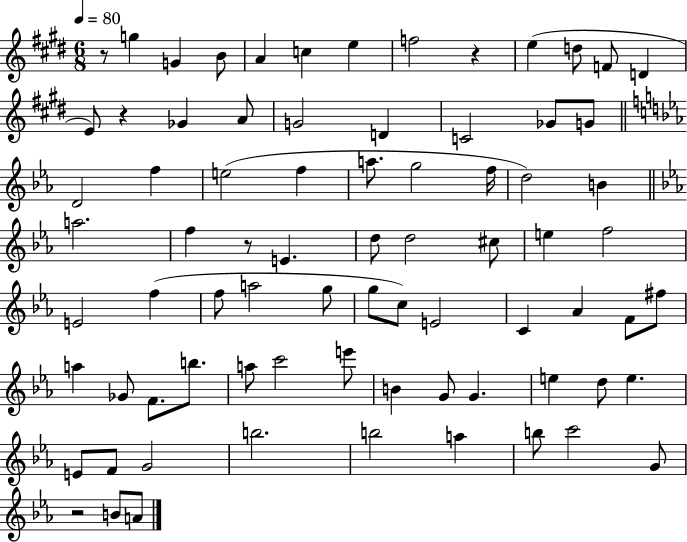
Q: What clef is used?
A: treble